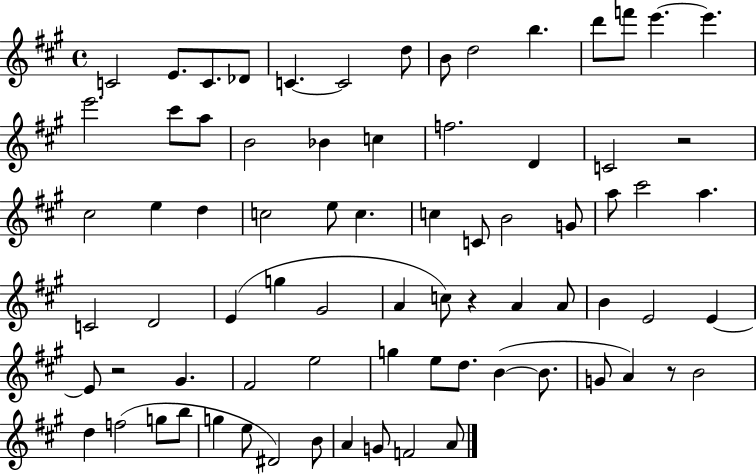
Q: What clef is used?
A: treble